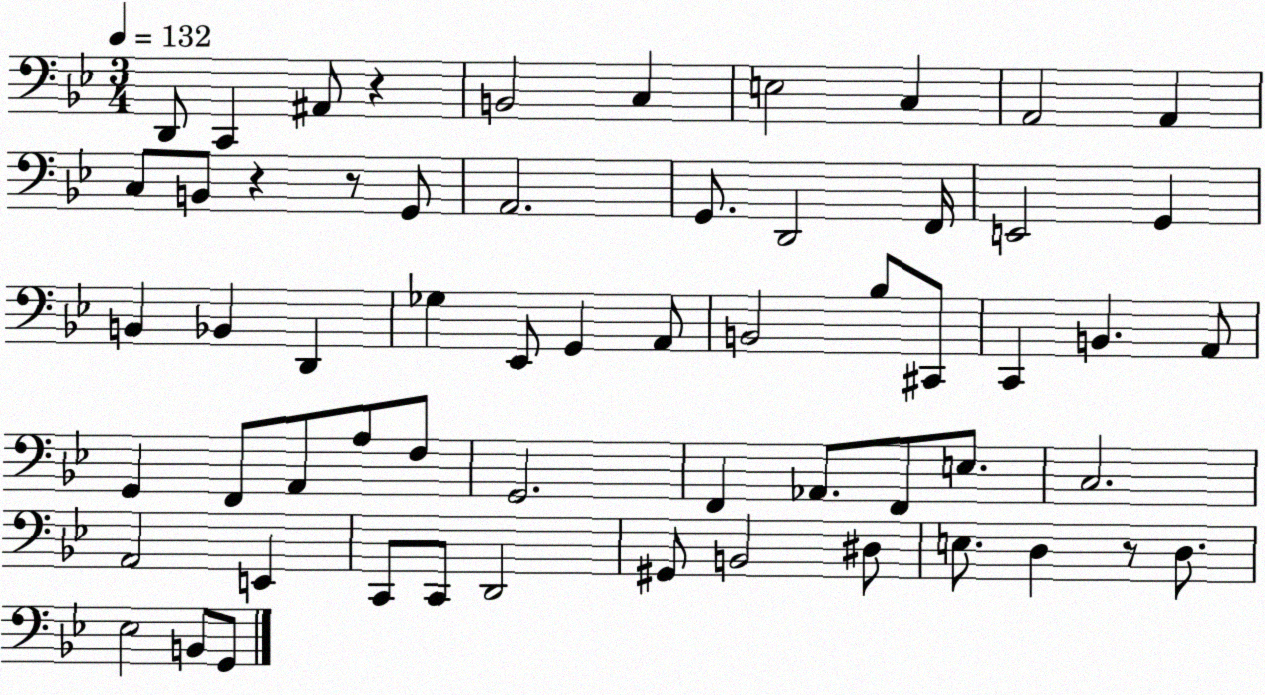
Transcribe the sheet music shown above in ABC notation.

X:1
T:
M:3/4
L:1/8
Q:1/4=132
K:Bb clef=bass
D,, C,,2 ^A,, z2 | =B,,4 C,2 | =E,4 C,2 | A,,4 A,,2 |
C, =B,, z2 z G,, | A,,6 | G,,3/2 D,,4 F,,/2 | =E,,4 G,,2 |
=B,,2 _B,,2 D,,2 | _G,2 E,, =G,,2 A,, | =B,,4 _B, ^C,, | C,,2 =B,,3 A,, |
G,,2 F,, A,, A, F, | G,,6 | F,,2 _A,,3/2 F,, =E,3/2 | C,6 |
A,,4 =E,,2 | C,, C,, D,,4 | ^G,, =B,,4 ^D, | =E,3/2 D,2 z D,3/2 |
E,4 =B,, G,, |]